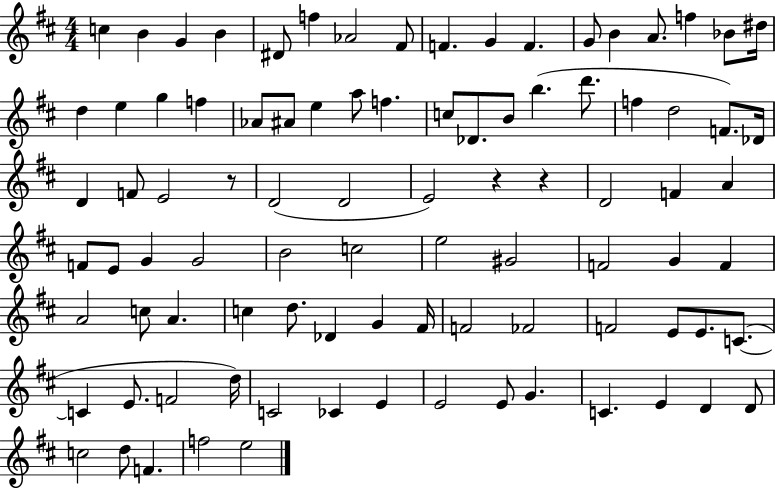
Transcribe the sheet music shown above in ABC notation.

X:1
T:
M:4/4
L:1/8
K:D
=c2 B2 G2 B2 | ^D =f2 _A4 ^F | =F3 G2 =F3 | G B2 A3/2 =f2 _B ^d/2 |
d2 e2 g2 =f2 | _A ^A e2 =a =f3 | =c _D3/2 B (b3 =d'3/2 | =f2 d4 =F3/2) _D/2 |
D2 =F E4 z | (D4 D4 | E4) z2 z2 | D4 =F2 A2 |
=F E G2 G4 | B4 =c4 | e4 ^G4 | =F4 G2 =F2 |
A4 =c A3 | =c2 d3/2 _D2 G2 F/2 | =F4 _F4 | =F4 E E3/2 (=C3/2- |
=C2 E3/2 =F4 d/2) | =C4 _C2 E2 | E4 E G3 | =C3 E2 D2 D |
=c4 d =F3 | =f4 e4 |]